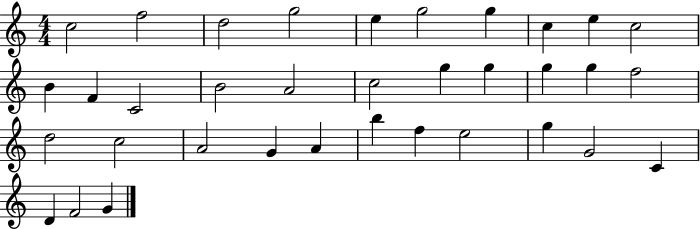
X:1
T:
M:4/4
L:1/8
K:C
c4 f4 | d4 g4 | e2 g4 g2 | c2 e2 c4 |
B2 F2 C4 | B4 A4 | c4 g2 g2 | g2 g2 f4 |
d4 c4 | A4 G2 A2 | b2 f2 e4 | g2 G4 C2 |
D2 F4 G2 |]